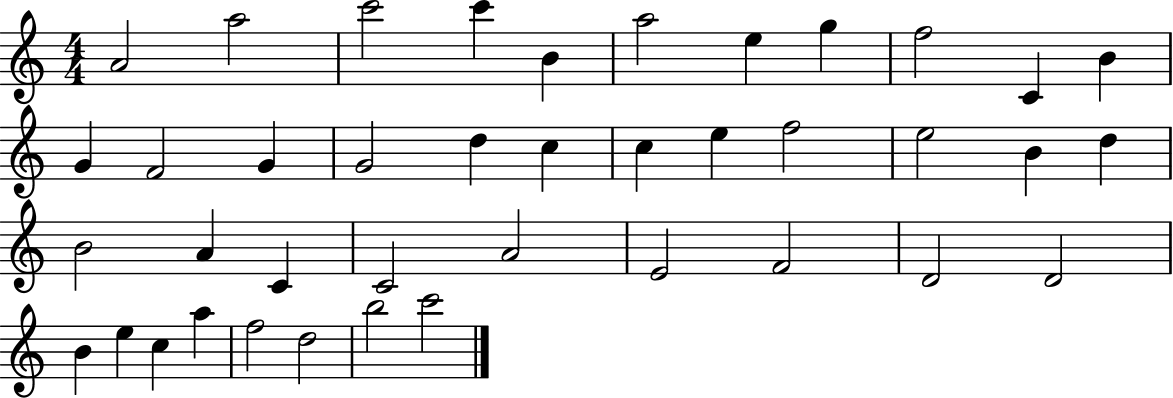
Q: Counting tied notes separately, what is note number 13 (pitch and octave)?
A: F4